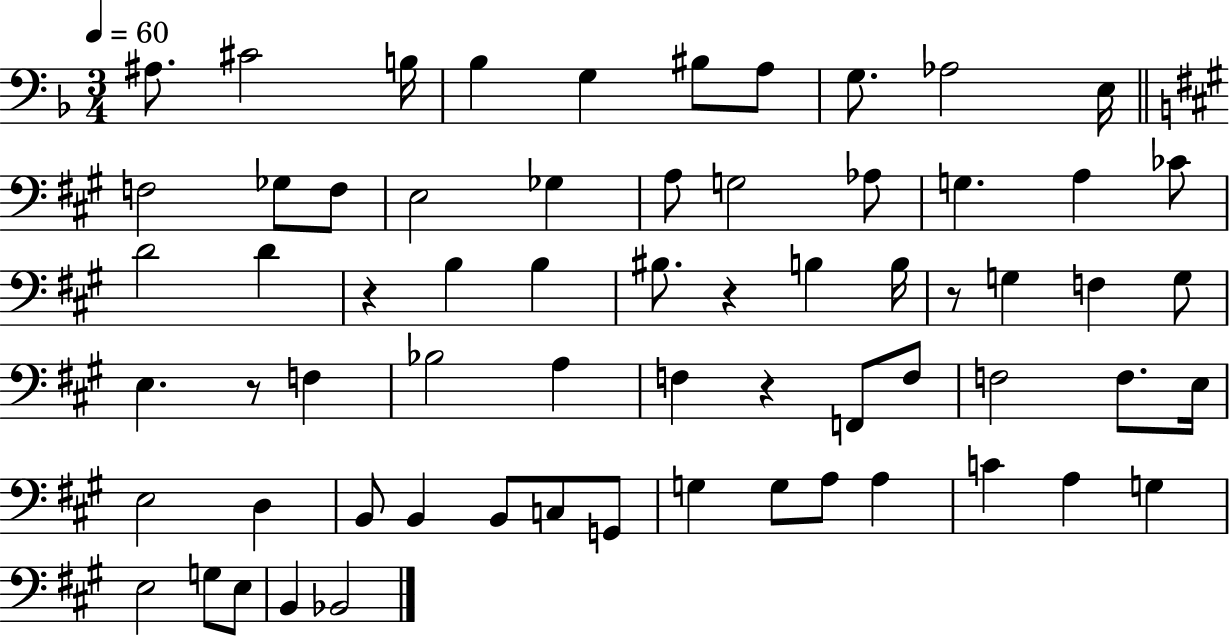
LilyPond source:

{
  \clef bass
  \numericTimeSignature
  \time 3/4
  \key f \major
  \tempo 4 = 60
  ais8. cis'2 b16 | bes4 g4 bis8 a8 | g8. aes2 e16 | \bar "||" \break \key a \major f2 ges8 f8 | e2 ges4 | a8 g2 aes8 | g4. a4 ces'8 | \break d'2 d'4 | r4 b4 b4 | bis8. r4 b4 b16 | r8 g4 f4 g8 | \break e4. r8 f4 | bes2 a4 | f4 r4 f,8 f8 | f2 f8. e16 | \break e2 d4 | b,8 b,4 b,8 c8 g,8 | g4 g8 a8 a4 | c'4 a4 g4 | \break e2 g8 e8 | b,4 bes,2 | \bar "|."
}